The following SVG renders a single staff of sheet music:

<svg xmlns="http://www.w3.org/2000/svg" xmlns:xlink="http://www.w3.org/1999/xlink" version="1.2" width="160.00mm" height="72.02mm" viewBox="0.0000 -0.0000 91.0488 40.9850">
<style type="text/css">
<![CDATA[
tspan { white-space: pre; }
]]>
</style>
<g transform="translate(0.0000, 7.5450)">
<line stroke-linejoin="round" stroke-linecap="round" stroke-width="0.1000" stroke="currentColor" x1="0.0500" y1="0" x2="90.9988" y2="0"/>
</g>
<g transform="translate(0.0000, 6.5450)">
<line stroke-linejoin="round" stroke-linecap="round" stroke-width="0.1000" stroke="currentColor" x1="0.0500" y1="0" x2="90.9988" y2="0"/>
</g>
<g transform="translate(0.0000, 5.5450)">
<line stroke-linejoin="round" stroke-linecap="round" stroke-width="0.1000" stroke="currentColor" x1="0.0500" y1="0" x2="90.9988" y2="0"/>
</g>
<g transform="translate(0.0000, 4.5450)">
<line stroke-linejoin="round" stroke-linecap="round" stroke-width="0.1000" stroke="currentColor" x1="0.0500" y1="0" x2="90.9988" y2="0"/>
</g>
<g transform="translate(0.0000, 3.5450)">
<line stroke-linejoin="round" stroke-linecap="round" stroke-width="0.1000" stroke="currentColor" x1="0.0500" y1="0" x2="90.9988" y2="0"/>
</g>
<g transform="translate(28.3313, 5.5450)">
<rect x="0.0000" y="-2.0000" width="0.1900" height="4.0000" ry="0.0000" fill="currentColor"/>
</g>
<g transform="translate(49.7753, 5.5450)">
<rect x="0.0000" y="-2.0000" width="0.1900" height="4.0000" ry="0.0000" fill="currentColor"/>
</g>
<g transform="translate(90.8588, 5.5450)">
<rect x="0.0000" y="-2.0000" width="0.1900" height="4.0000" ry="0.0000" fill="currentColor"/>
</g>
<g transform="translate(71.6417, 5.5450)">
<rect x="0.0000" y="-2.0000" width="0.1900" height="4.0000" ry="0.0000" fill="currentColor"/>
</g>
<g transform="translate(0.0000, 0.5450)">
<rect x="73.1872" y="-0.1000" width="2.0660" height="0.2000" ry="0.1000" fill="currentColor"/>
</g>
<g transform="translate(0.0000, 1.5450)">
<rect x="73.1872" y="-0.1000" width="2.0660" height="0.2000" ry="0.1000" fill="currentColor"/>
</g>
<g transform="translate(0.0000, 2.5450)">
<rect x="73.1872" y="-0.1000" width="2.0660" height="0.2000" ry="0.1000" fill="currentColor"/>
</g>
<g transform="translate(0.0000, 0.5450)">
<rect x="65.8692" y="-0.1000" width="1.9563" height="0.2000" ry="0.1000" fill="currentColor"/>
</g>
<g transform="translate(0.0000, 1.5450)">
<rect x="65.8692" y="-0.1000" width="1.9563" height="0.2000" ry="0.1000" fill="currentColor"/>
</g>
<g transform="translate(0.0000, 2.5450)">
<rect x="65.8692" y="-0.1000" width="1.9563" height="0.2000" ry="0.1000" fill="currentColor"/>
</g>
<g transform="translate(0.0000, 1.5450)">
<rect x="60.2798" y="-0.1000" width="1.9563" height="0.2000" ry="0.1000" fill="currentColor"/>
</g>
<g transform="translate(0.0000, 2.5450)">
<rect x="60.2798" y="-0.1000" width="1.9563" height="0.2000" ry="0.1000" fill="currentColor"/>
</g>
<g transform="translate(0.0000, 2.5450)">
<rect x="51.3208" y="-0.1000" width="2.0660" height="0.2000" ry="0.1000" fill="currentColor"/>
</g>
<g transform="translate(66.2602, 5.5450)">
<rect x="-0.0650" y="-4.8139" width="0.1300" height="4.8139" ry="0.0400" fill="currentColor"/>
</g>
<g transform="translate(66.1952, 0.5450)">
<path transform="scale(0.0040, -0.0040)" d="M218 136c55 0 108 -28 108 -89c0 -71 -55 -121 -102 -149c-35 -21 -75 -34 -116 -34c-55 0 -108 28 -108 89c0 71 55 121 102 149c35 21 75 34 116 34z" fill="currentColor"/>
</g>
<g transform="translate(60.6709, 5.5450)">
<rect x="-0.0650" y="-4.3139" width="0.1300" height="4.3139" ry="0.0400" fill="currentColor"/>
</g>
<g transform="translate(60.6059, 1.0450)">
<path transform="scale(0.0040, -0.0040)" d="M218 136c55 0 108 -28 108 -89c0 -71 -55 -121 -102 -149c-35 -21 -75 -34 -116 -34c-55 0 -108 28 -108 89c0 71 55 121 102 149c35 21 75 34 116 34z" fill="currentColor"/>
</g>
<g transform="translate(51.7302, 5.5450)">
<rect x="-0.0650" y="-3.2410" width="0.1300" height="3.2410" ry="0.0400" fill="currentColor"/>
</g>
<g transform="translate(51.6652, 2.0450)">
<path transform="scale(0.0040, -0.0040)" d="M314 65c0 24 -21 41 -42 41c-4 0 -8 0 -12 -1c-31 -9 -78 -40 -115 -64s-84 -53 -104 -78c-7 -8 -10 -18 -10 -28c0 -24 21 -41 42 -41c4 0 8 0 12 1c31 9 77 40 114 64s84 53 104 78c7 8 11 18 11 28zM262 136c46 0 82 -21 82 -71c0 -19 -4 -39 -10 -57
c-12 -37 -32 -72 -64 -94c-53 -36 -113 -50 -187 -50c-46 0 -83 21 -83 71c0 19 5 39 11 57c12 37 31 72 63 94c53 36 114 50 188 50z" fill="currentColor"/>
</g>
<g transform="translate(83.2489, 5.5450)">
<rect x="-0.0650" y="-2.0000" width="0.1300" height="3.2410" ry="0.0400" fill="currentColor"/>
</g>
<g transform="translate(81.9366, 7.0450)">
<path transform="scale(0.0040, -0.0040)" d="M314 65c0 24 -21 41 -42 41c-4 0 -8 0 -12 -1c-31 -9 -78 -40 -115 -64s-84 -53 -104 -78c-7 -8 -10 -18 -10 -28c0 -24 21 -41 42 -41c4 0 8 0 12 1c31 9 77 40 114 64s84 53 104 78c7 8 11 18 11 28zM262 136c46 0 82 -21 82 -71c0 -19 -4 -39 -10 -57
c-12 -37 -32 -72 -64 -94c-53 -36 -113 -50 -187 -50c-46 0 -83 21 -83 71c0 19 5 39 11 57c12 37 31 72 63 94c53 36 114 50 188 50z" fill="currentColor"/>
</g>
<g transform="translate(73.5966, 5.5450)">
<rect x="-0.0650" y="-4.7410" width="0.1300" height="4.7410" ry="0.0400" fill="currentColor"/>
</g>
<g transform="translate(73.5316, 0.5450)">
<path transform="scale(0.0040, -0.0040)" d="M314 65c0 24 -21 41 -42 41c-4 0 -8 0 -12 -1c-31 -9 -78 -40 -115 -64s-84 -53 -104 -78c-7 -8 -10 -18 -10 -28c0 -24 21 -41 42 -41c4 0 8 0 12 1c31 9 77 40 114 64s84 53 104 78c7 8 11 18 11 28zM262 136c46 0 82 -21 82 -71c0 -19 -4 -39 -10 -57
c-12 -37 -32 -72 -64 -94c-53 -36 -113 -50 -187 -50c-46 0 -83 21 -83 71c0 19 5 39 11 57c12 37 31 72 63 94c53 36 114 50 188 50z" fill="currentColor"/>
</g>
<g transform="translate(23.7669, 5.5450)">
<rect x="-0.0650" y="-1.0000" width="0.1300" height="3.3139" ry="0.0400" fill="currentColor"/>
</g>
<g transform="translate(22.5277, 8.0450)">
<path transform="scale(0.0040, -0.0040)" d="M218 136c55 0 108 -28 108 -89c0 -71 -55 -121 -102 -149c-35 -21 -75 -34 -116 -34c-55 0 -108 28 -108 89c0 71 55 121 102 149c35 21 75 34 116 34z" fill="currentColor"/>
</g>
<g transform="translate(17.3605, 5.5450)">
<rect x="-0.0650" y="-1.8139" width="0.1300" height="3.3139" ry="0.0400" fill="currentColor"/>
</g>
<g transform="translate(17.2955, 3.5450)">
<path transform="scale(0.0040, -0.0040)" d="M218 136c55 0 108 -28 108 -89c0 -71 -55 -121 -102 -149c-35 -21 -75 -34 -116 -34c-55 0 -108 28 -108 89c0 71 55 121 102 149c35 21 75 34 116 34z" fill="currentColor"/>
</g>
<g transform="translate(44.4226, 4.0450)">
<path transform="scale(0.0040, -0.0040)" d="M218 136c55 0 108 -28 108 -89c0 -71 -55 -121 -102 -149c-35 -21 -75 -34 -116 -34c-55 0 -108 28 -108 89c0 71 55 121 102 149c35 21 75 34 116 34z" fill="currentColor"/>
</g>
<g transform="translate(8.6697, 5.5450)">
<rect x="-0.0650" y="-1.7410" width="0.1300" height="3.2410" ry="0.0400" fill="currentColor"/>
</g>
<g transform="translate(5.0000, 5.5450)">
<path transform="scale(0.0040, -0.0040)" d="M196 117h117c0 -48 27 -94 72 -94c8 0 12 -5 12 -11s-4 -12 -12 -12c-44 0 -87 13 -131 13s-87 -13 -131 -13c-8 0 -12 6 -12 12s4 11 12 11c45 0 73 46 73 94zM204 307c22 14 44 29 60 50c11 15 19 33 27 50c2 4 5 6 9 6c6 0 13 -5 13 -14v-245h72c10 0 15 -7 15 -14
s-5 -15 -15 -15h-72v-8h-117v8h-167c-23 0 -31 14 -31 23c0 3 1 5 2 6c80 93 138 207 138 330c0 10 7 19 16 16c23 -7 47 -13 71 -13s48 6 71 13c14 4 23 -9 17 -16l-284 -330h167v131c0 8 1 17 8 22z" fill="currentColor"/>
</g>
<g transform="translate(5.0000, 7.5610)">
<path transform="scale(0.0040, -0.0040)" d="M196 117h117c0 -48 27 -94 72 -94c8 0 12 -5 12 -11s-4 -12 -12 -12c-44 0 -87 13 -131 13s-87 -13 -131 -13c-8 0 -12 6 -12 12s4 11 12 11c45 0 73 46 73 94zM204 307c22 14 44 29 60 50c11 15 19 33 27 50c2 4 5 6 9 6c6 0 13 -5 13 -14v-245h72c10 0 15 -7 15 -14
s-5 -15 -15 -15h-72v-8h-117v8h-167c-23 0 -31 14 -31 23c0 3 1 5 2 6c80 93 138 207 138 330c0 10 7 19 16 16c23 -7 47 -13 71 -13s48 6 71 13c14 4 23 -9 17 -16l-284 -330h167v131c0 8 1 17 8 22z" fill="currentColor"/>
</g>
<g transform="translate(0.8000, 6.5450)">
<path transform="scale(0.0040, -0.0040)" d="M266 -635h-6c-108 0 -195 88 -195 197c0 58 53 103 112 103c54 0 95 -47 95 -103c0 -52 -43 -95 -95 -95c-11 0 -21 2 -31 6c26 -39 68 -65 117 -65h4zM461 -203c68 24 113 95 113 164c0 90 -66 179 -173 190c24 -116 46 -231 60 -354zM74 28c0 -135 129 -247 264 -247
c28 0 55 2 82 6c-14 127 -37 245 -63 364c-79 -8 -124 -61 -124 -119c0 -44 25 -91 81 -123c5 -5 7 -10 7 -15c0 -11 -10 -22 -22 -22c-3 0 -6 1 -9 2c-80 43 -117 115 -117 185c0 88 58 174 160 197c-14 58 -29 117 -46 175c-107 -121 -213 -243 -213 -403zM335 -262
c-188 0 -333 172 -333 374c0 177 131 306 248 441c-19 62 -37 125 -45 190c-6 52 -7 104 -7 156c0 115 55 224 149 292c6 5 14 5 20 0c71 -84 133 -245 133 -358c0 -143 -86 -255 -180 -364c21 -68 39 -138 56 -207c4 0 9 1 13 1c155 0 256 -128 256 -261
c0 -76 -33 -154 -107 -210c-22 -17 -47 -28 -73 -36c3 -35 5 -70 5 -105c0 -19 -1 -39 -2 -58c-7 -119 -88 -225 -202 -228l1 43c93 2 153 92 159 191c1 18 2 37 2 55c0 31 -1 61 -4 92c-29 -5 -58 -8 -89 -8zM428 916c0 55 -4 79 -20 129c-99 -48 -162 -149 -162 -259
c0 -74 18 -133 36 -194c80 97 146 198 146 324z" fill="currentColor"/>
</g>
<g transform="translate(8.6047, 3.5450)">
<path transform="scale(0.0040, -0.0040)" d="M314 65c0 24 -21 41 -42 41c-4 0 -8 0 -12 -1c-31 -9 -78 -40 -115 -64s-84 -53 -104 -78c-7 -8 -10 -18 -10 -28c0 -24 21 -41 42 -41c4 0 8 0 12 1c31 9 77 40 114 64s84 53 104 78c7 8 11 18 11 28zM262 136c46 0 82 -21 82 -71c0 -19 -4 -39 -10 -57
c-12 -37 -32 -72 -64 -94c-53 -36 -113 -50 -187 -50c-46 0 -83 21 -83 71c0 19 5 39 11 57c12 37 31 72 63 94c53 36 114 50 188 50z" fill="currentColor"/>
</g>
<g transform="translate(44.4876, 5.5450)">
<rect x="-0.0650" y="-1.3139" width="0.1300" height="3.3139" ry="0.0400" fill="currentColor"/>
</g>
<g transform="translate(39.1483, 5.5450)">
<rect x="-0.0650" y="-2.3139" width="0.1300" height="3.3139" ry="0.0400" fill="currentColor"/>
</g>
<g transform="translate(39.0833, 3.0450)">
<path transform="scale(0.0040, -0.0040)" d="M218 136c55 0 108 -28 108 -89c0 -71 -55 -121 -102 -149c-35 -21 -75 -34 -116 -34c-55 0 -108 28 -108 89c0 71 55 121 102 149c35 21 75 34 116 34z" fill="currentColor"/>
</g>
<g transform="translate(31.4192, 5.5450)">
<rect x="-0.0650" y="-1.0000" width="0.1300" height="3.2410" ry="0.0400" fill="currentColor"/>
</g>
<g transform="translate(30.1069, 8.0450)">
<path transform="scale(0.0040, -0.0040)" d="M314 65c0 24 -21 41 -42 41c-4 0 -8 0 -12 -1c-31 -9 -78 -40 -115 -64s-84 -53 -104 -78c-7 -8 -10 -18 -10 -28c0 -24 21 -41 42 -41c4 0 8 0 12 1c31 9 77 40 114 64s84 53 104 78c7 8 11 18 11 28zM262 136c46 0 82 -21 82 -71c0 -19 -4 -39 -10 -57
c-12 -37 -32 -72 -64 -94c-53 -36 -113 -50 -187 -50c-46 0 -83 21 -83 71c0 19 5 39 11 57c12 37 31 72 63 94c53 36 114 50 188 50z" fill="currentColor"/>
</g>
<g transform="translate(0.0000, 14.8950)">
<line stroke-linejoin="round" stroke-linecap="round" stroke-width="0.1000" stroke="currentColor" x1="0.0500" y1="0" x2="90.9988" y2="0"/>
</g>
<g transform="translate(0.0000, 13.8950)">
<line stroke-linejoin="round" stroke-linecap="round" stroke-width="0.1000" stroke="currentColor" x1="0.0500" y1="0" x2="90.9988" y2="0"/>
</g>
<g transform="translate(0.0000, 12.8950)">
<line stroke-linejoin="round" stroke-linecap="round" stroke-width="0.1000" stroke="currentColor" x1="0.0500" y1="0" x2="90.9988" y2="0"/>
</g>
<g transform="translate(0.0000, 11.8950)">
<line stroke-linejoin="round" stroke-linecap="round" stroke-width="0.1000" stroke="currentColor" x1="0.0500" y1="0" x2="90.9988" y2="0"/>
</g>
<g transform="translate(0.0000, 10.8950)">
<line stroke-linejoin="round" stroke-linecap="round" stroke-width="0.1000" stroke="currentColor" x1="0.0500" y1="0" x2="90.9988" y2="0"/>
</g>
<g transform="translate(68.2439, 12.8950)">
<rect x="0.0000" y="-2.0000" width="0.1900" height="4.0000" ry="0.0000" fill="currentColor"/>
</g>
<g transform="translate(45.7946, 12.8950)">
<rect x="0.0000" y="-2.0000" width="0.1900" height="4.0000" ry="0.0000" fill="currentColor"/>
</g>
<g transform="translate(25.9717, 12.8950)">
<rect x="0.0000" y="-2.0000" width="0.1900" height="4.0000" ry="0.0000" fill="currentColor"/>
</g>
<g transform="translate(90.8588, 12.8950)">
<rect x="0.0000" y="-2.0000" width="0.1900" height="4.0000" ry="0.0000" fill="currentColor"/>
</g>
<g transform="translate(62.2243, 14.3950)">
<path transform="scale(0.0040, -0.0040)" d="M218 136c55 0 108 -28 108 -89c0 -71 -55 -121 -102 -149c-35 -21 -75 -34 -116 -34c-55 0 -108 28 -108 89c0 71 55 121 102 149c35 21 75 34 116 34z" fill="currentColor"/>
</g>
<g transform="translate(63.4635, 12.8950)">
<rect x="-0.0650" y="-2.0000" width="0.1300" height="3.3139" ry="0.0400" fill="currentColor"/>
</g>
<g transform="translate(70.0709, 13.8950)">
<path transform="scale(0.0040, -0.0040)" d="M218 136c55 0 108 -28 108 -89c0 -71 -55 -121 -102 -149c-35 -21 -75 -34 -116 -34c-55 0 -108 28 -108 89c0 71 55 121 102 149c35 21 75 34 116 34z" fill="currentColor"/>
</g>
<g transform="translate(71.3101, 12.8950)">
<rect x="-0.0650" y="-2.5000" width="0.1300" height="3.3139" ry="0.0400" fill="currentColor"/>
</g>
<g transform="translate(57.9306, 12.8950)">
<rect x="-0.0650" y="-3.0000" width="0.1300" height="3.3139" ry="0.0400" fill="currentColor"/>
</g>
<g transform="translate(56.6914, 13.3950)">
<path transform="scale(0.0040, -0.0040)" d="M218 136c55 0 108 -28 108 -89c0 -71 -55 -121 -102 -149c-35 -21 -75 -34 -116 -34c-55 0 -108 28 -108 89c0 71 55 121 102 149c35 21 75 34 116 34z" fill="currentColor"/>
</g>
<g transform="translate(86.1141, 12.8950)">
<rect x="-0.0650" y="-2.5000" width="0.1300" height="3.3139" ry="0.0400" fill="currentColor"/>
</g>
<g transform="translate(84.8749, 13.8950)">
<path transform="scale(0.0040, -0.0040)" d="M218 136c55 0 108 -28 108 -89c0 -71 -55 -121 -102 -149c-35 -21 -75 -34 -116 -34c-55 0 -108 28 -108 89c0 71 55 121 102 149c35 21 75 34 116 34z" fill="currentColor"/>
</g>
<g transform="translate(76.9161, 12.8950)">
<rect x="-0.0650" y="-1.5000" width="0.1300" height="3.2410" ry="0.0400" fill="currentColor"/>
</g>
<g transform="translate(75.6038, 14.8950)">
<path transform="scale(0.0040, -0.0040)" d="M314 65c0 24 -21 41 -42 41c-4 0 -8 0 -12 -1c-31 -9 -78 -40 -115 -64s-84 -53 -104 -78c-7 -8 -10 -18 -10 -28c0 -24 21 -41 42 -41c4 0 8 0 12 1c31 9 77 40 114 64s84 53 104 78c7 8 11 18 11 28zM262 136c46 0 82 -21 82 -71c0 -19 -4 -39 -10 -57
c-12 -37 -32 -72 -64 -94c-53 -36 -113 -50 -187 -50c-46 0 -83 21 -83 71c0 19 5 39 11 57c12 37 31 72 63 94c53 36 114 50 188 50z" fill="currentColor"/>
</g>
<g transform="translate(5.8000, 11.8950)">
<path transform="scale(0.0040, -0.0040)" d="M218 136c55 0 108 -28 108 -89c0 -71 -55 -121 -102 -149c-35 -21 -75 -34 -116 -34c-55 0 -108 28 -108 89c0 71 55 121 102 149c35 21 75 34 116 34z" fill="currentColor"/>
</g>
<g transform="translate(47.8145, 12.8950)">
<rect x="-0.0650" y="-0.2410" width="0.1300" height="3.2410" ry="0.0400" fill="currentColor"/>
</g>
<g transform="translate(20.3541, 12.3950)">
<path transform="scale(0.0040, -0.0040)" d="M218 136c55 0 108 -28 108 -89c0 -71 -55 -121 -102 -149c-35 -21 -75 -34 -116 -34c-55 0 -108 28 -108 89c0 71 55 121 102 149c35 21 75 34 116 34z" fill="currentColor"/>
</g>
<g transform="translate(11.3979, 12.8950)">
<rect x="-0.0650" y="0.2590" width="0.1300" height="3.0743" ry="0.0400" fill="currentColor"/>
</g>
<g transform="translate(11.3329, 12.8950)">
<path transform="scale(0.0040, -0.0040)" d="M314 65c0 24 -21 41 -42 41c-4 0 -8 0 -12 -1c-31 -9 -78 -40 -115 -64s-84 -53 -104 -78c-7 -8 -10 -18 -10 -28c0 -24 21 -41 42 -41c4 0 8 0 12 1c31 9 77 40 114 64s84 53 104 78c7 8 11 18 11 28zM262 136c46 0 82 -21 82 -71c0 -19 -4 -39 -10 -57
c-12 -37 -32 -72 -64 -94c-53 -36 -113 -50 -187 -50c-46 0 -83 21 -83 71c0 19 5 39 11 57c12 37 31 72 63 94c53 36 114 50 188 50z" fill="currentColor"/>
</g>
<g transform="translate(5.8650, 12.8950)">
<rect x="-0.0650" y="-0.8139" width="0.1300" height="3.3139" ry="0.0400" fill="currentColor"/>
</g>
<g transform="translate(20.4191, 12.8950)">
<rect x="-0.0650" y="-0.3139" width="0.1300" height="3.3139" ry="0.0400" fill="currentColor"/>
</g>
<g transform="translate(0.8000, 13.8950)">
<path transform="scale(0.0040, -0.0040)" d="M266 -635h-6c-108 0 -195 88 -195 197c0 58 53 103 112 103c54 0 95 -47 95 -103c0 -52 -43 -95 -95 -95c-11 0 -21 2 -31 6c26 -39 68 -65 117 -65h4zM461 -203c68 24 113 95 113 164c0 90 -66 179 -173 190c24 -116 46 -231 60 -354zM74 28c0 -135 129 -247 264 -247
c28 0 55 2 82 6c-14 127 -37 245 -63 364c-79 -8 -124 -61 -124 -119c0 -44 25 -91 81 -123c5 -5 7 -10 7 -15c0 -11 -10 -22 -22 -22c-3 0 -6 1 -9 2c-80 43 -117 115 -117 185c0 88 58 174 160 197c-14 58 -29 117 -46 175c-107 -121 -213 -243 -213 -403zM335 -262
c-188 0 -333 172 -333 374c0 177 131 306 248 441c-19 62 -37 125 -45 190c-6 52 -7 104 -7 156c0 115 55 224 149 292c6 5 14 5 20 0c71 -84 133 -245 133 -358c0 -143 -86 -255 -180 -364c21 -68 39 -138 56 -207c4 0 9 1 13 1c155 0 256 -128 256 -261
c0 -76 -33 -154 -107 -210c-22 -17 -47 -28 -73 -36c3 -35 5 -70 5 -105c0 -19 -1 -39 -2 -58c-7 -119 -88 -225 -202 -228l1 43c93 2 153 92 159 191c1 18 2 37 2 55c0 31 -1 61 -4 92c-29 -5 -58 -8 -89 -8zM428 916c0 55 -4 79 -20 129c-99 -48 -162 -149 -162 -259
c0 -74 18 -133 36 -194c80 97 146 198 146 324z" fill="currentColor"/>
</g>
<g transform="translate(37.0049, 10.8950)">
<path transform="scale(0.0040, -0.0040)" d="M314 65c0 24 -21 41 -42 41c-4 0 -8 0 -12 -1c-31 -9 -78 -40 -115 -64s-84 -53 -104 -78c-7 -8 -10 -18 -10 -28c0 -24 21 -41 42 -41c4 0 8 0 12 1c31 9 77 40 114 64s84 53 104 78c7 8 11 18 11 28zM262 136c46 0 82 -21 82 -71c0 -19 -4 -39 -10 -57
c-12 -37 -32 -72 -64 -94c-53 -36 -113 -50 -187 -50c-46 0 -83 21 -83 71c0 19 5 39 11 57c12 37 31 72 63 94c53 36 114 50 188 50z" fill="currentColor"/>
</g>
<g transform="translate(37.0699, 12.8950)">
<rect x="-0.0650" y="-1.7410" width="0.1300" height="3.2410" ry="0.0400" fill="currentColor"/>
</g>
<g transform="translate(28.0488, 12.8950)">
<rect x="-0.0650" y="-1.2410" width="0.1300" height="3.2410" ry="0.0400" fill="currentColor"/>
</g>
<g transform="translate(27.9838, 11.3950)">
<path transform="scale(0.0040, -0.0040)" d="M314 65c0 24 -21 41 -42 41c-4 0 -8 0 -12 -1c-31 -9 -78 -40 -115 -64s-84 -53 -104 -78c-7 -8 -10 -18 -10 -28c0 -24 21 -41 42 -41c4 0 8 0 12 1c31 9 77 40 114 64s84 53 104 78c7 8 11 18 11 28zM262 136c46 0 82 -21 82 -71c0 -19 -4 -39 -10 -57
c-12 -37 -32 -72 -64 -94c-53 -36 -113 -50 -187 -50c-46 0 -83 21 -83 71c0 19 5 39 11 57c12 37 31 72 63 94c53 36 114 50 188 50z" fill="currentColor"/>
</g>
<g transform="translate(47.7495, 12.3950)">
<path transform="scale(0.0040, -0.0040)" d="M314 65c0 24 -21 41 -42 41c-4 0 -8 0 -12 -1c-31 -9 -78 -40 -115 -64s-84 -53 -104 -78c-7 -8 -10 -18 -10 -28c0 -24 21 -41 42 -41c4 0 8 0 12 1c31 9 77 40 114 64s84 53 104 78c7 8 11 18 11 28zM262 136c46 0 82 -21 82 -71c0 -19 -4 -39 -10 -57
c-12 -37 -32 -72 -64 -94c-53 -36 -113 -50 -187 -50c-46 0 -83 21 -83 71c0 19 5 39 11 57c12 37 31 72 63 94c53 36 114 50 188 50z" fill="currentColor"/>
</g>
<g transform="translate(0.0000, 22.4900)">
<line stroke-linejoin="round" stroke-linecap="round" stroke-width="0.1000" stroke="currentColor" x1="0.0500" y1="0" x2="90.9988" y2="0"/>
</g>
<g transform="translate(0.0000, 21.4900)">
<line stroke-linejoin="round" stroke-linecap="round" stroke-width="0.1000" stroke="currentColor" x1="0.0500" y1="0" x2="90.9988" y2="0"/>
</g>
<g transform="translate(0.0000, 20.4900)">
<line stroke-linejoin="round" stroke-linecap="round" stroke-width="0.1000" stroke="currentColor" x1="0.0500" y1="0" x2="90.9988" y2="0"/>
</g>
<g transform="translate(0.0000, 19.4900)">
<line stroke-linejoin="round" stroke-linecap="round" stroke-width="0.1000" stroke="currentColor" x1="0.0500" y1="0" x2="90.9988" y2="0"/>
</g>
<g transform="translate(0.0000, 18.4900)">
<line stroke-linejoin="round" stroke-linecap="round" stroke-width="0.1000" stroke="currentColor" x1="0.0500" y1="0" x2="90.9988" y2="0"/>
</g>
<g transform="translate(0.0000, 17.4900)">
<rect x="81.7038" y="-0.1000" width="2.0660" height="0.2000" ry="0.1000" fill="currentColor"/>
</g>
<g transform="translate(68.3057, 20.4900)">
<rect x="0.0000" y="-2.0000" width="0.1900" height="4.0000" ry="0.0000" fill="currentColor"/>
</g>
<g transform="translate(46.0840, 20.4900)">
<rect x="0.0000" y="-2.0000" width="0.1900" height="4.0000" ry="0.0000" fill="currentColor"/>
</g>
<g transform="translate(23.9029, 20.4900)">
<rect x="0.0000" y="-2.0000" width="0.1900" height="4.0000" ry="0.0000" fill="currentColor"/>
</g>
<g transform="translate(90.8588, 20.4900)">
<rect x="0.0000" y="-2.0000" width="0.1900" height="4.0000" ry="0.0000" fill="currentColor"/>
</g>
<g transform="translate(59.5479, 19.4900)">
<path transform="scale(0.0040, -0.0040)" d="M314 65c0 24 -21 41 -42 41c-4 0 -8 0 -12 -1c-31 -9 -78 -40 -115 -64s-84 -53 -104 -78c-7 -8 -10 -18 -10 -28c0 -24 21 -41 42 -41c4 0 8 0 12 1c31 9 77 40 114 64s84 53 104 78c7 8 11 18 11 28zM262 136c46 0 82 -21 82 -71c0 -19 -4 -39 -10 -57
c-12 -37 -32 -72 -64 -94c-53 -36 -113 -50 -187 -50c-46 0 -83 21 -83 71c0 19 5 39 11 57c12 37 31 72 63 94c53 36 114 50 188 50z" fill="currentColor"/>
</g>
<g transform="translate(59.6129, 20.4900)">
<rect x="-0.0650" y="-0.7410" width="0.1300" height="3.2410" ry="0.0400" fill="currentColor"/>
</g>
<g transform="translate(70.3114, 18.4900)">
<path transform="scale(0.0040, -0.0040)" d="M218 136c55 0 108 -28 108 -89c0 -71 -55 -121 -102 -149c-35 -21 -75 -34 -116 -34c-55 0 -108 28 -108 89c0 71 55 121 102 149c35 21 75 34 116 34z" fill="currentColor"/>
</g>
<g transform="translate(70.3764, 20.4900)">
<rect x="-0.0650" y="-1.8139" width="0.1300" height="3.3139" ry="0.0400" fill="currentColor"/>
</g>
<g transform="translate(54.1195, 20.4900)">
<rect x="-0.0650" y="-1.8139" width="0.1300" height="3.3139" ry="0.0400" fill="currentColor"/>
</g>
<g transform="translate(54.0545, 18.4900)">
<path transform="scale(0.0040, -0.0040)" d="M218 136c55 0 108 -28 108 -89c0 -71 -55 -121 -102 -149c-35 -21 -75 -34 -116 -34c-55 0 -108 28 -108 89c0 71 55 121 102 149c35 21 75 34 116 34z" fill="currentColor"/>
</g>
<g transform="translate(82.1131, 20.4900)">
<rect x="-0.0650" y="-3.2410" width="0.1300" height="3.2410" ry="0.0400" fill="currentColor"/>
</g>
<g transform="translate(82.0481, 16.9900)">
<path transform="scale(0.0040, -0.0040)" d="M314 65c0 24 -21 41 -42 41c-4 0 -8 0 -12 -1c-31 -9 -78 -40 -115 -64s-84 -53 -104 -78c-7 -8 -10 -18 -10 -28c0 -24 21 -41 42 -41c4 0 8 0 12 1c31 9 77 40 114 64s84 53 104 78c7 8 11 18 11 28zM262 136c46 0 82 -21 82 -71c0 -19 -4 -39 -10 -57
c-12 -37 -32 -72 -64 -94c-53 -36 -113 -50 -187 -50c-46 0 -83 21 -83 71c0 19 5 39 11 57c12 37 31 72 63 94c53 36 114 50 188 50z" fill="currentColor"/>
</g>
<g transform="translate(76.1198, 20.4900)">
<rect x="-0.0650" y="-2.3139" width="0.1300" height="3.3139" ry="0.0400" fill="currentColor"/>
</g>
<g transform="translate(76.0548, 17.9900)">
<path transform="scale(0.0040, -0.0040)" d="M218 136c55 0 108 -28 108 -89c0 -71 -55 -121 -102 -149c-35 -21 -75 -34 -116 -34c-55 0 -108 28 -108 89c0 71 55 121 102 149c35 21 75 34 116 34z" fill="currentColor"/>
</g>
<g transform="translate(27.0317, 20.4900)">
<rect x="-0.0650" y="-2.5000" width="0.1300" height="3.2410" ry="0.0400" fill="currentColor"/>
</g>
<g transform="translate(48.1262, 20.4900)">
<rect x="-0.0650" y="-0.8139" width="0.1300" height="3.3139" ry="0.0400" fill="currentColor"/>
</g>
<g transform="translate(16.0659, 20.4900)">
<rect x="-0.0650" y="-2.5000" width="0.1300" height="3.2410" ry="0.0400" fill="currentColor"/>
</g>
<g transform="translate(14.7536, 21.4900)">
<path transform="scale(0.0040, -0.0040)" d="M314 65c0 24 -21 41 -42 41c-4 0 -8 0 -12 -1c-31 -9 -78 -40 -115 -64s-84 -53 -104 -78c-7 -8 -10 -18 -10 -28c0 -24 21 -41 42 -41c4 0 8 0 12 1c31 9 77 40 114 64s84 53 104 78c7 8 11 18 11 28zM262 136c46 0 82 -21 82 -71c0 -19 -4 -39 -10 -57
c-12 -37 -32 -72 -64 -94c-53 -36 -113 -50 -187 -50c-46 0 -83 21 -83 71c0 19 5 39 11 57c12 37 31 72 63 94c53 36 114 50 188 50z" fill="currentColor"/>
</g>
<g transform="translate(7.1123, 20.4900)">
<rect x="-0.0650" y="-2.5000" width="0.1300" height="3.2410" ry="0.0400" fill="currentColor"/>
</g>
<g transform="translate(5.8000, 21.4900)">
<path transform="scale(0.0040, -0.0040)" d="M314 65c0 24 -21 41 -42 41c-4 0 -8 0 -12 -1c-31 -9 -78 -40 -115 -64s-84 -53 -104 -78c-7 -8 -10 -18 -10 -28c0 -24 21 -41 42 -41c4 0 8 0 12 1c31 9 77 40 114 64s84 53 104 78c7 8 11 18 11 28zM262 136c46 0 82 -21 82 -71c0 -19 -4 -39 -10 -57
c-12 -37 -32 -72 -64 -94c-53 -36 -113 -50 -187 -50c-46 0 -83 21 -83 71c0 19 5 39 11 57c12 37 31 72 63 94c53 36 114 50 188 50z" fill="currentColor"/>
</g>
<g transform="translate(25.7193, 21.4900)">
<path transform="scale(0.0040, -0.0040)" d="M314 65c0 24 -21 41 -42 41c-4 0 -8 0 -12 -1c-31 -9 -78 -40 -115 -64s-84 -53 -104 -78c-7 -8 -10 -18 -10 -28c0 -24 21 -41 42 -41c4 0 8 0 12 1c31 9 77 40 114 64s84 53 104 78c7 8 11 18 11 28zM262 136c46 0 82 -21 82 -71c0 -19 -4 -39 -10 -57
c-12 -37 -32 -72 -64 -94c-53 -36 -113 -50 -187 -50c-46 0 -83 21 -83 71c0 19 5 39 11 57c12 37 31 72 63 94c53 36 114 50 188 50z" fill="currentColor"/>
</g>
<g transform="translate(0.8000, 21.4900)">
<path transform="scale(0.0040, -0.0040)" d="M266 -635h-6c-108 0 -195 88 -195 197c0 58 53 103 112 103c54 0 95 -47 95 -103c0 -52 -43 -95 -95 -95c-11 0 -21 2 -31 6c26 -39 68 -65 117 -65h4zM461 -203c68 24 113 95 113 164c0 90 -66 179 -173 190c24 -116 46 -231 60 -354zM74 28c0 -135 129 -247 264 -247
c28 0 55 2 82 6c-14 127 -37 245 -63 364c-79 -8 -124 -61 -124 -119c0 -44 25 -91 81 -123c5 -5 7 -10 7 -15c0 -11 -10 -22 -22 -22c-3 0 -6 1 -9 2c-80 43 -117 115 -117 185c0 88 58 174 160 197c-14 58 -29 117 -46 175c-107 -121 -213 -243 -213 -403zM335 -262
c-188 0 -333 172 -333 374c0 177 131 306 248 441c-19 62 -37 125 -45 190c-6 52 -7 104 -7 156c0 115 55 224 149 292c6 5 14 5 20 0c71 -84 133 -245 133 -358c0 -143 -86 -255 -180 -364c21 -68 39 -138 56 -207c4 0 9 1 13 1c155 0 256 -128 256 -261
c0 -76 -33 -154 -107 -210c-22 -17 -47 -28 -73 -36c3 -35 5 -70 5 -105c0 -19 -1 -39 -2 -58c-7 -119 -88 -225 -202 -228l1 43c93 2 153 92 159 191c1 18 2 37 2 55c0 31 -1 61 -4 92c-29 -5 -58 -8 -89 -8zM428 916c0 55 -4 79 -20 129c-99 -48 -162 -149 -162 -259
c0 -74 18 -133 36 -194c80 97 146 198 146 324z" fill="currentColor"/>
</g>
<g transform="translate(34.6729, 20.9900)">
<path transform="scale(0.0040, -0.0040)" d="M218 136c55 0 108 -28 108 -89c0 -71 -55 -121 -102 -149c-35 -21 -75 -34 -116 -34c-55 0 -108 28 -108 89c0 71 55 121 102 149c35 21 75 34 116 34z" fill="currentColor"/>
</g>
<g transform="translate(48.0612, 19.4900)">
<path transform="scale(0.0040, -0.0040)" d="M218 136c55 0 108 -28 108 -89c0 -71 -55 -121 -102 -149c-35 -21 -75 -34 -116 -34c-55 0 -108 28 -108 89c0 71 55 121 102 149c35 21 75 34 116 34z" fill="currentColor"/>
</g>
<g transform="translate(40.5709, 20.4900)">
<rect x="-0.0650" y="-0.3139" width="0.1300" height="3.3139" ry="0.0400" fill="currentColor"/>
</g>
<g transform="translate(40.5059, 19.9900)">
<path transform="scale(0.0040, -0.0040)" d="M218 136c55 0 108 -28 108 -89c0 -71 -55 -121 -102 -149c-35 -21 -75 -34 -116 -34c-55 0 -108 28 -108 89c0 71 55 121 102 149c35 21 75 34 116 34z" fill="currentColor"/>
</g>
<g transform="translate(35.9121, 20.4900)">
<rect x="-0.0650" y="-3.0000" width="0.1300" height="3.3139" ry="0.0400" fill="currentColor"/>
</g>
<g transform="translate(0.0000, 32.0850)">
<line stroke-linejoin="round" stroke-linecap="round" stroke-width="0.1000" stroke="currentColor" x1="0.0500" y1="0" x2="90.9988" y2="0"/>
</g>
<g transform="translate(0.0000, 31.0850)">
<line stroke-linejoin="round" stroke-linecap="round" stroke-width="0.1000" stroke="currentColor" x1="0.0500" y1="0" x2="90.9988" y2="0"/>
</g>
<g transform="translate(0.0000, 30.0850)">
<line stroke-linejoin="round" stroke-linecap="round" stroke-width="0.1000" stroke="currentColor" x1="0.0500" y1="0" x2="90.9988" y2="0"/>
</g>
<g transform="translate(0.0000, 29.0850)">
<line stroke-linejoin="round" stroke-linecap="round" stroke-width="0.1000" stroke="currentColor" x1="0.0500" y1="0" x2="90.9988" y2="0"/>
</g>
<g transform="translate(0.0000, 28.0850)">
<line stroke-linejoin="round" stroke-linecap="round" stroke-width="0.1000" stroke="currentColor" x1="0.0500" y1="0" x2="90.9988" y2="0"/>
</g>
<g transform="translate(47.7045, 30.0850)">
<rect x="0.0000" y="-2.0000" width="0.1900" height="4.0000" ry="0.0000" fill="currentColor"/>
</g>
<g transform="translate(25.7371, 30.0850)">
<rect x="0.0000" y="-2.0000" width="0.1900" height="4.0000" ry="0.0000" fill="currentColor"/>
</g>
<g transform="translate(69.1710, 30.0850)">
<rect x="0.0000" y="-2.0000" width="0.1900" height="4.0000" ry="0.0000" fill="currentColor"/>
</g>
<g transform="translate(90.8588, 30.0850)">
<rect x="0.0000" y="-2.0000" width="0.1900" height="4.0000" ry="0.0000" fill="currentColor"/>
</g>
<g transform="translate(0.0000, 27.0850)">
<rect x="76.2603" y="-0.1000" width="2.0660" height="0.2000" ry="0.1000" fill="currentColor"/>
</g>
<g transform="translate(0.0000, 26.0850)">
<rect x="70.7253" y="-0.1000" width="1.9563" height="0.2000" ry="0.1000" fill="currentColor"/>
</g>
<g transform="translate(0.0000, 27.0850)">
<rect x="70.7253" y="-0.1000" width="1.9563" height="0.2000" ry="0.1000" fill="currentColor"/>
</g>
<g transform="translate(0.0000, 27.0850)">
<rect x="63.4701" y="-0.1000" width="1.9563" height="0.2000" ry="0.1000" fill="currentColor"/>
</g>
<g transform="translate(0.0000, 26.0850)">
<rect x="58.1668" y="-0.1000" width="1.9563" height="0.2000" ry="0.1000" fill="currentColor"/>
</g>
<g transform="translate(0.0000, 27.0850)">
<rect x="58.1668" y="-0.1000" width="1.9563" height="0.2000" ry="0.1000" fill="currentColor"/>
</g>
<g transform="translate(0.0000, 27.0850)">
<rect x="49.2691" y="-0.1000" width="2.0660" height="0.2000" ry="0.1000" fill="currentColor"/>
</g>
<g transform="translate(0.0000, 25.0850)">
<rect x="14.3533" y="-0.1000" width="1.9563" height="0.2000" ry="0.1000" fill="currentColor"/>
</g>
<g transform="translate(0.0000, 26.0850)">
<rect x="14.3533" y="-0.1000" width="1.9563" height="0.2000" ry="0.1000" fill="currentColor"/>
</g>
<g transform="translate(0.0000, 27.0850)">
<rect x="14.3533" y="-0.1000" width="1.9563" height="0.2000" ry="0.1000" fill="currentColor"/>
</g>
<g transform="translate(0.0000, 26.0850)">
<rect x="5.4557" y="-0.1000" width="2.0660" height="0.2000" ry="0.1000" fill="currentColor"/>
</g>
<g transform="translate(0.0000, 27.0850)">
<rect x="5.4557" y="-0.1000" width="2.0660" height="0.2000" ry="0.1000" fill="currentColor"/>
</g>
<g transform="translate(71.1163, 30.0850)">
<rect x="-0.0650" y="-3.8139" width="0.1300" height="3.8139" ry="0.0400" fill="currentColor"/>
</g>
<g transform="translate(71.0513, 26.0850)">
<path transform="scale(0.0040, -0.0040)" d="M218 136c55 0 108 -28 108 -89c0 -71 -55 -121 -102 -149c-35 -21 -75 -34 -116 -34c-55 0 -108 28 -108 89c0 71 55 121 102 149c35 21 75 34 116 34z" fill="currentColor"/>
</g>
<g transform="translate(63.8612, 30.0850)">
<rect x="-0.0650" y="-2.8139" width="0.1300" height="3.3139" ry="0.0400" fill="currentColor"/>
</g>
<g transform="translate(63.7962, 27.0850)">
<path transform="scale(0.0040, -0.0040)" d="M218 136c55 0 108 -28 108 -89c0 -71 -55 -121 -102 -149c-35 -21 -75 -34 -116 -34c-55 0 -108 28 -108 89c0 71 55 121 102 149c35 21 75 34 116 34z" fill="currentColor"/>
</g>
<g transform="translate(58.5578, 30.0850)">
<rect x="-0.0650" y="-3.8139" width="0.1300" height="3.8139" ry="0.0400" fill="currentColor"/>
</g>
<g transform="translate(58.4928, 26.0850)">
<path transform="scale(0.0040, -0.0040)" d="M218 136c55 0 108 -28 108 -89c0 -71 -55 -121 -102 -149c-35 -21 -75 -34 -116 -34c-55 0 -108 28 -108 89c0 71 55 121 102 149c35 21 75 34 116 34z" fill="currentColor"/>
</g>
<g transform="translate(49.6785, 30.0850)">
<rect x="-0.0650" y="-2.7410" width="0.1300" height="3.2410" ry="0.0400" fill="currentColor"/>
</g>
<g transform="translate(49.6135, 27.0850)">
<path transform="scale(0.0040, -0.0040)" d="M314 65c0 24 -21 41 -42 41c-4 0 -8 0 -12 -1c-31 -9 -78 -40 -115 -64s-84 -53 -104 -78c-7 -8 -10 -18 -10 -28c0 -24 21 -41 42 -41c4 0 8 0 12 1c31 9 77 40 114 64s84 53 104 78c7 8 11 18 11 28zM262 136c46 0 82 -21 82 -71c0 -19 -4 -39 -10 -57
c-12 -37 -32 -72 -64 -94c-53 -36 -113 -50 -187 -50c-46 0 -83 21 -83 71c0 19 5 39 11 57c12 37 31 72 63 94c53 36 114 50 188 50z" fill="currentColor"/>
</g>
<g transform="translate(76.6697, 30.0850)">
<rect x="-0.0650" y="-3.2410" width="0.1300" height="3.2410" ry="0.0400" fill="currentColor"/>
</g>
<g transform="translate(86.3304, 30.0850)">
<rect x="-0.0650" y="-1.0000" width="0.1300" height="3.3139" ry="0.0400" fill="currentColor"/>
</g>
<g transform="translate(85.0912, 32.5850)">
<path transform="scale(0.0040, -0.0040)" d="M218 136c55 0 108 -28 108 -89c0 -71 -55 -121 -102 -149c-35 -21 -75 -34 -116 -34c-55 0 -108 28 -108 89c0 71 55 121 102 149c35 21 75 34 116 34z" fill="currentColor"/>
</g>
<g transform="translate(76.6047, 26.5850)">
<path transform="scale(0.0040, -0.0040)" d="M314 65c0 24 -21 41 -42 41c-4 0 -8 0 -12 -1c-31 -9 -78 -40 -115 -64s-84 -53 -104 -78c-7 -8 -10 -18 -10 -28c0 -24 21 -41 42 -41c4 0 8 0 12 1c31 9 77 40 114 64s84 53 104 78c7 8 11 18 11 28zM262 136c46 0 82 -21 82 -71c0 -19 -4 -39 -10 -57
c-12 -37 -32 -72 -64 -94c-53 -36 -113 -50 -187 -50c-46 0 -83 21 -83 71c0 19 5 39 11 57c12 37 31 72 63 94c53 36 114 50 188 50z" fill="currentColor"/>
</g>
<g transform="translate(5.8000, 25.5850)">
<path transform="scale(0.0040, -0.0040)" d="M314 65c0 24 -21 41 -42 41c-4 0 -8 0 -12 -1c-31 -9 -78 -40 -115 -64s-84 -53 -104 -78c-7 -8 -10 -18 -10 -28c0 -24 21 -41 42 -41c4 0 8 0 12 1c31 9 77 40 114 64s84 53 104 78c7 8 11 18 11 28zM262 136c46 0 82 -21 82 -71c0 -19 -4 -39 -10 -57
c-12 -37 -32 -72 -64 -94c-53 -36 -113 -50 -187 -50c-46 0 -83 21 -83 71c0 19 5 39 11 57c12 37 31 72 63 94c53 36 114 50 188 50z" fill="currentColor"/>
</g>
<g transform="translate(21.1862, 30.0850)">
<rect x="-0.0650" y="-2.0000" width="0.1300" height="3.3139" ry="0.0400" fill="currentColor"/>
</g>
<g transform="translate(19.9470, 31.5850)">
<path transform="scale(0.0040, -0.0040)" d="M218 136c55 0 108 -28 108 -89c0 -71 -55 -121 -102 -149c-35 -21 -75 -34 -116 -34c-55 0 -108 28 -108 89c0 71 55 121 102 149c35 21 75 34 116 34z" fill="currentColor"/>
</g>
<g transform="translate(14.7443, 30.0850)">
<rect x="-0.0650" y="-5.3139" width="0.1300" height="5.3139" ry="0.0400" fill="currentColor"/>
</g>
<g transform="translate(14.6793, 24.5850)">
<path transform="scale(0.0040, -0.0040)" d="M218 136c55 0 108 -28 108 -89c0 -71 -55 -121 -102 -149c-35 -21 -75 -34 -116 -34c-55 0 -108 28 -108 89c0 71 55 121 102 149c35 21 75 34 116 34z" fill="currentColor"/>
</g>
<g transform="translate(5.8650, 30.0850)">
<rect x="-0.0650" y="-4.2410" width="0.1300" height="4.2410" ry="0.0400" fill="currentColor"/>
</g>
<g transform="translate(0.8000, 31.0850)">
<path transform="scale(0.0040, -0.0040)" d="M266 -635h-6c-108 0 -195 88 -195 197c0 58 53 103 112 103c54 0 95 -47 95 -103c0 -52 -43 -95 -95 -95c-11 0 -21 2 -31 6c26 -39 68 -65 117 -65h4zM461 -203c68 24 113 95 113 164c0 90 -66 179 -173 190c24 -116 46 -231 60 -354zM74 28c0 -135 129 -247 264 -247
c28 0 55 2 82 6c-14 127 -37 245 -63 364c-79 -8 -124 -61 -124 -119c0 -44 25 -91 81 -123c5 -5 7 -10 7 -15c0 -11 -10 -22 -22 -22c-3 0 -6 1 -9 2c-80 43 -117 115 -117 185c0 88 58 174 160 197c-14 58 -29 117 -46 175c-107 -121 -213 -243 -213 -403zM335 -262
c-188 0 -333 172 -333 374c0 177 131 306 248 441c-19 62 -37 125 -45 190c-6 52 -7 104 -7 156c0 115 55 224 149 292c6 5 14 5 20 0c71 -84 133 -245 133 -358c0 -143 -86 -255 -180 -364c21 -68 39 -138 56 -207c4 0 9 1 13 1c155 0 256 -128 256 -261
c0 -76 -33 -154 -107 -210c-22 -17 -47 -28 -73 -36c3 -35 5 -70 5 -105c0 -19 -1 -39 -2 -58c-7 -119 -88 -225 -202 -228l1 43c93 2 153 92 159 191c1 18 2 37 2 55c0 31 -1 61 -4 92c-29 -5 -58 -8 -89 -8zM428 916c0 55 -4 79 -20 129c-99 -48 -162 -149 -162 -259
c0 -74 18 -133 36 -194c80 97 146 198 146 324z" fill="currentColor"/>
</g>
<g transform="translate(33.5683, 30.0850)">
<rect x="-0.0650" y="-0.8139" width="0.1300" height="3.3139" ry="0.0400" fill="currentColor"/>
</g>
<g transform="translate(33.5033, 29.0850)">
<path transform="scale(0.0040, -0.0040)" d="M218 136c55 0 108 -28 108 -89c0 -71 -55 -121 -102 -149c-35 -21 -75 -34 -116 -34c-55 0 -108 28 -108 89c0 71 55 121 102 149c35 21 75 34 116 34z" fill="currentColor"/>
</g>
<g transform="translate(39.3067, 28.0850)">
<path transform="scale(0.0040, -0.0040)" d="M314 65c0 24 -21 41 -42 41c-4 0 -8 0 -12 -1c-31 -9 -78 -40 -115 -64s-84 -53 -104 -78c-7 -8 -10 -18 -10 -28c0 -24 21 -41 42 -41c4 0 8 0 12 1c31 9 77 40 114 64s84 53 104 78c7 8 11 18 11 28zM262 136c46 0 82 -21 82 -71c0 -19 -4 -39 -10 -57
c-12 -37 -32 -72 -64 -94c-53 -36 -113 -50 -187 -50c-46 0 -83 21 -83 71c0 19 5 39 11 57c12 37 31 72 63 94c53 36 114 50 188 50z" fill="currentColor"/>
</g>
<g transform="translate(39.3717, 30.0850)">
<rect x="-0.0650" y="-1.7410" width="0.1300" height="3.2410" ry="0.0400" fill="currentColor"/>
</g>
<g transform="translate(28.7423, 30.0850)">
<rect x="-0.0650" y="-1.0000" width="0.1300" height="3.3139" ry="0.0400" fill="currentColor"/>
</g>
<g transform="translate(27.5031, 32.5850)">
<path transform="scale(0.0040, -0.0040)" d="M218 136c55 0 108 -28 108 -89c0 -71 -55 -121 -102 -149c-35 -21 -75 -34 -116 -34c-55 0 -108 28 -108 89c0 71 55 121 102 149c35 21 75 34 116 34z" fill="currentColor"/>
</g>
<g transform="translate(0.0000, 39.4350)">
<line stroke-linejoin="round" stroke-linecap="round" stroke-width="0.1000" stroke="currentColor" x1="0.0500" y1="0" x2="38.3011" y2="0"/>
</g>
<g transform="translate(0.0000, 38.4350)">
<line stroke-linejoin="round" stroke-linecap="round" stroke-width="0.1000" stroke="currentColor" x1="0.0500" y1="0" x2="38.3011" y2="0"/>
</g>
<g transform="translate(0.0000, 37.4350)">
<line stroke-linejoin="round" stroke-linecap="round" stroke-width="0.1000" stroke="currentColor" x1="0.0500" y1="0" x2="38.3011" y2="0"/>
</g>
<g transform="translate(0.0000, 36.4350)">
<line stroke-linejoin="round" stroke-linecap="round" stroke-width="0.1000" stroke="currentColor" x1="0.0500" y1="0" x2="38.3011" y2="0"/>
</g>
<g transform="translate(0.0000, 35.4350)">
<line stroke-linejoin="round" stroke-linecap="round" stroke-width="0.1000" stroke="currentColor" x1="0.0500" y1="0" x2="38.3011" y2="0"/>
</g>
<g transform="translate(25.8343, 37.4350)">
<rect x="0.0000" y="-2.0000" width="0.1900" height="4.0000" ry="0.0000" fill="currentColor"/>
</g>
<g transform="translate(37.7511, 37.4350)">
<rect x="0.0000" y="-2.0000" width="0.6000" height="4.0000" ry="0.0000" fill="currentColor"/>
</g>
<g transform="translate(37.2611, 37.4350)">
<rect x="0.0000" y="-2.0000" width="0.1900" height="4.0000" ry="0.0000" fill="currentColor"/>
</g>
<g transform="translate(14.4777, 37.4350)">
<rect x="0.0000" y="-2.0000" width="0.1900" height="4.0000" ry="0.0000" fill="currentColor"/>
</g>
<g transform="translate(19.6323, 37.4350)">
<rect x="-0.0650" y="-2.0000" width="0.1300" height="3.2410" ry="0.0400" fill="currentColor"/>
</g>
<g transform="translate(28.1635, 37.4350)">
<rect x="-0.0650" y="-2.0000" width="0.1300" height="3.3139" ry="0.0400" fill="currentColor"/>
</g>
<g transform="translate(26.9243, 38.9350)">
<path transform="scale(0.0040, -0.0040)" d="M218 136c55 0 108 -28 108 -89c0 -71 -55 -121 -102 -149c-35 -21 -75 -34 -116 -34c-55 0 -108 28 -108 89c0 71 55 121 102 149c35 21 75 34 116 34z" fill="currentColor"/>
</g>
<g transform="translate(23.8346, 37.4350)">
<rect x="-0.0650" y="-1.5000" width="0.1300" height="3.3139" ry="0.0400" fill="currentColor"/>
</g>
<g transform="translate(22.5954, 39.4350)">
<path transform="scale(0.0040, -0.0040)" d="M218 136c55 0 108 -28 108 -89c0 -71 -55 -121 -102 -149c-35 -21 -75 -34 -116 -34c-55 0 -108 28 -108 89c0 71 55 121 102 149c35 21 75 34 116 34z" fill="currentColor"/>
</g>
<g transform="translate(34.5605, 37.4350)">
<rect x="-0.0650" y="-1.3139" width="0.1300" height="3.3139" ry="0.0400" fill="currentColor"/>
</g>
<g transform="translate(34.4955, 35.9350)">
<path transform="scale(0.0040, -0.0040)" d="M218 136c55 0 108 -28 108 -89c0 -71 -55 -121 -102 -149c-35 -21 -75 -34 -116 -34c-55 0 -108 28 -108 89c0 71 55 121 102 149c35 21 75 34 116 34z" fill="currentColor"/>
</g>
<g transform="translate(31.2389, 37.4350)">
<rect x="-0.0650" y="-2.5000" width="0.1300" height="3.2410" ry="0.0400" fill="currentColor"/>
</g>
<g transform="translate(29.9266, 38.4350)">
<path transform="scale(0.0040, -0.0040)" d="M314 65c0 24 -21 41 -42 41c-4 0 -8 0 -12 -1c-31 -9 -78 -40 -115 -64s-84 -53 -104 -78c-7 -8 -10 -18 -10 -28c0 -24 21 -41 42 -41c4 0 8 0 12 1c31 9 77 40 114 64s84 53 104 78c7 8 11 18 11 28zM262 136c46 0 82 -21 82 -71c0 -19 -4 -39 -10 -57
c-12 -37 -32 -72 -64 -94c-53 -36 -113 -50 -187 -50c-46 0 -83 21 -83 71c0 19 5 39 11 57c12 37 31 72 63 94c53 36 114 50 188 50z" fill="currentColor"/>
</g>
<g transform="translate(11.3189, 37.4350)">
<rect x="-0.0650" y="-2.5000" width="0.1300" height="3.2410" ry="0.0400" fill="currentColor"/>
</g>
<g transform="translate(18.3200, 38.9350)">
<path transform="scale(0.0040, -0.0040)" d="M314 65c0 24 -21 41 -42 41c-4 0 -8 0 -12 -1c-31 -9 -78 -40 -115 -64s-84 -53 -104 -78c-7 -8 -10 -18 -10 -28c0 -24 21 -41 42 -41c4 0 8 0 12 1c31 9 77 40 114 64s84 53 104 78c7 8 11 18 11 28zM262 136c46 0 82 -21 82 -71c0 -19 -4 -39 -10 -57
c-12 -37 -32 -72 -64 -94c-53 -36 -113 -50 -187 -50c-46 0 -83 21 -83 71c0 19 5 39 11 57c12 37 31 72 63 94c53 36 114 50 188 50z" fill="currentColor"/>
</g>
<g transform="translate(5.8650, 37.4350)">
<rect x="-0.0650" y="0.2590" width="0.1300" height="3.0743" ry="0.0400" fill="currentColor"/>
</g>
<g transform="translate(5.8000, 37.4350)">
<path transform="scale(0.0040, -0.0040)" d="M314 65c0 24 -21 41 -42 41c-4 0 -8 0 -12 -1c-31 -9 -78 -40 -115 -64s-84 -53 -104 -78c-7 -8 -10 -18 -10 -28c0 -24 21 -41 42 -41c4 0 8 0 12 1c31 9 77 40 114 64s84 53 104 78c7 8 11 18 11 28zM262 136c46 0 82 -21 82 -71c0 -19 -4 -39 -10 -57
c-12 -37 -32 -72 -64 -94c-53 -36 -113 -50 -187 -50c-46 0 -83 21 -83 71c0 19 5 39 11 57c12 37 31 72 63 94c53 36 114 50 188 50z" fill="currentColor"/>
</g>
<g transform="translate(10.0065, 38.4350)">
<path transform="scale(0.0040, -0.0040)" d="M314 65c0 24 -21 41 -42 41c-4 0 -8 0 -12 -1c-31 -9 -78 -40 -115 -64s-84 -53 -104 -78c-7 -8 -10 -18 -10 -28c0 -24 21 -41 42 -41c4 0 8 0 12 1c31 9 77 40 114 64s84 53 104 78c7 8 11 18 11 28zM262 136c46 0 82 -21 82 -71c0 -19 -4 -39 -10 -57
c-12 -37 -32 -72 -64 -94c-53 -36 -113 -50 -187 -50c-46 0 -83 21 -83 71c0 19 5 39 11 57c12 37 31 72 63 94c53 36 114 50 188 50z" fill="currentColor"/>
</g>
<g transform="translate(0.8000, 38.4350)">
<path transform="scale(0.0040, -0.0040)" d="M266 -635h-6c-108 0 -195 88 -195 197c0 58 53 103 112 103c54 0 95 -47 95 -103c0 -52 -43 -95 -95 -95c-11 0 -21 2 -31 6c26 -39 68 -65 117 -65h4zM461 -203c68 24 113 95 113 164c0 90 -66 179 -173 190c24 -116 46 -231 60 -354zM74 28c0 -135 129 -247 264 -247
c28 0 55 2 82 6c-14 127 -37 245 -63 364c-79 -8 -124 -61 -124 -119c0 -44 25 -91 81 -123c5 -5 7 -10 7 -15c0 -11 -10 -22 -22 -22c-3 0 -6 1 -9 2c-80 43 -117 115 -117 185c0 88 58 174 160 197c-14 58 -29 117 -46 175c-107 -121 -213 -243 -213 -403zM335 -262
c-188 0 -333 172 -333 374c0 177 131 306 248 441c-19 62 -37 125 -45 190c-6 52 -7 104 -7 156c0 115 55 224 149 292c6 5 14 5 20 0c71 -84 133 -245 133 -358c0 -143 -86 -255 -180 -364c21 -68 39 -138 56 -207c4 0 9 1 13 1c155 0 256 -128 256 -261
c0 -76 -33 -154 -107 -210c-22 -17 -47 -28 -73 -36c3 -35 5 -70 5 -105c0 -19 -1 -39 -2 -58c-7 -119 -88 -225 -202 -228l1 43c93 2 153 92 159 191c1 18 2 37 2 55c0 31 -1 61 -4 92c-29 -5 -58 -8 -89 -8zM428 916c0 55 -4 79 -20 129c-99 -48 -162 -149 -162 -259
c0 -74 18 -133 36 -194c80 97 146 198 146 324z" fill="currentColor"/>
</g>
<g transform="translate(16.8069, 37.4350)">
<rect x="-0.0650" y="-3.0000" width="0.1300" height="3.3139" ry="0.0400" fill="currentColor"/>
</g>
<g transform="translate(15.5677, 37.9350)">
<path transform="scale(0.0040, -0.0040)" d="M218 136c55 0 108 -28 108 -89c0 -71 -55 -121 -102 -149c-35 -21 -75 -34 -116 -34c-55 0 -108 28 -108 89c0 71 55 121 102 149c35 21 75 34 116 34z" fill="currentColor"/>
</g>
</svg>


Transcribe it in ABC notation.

X:1
T:
M:4/4
L:1/8
K:C
f4 f2 D2 | D4 g2 e2 | b4 d'2 e'2 | e'4 F4 |
d2 B4 c2 | e4 f4 | c4 A2 F2 | G2 E4 G2 |
G4 G4 | G4 A2 c2 | d2 f2 d4 | f2 g2 b4 |
d'4 f'2 F2 | D2 d2 f4 | a4 c'2 a2 | c'2 b4 D2 |
B4 G4 | A2 F4 E2 | F2 G4 e2 |]